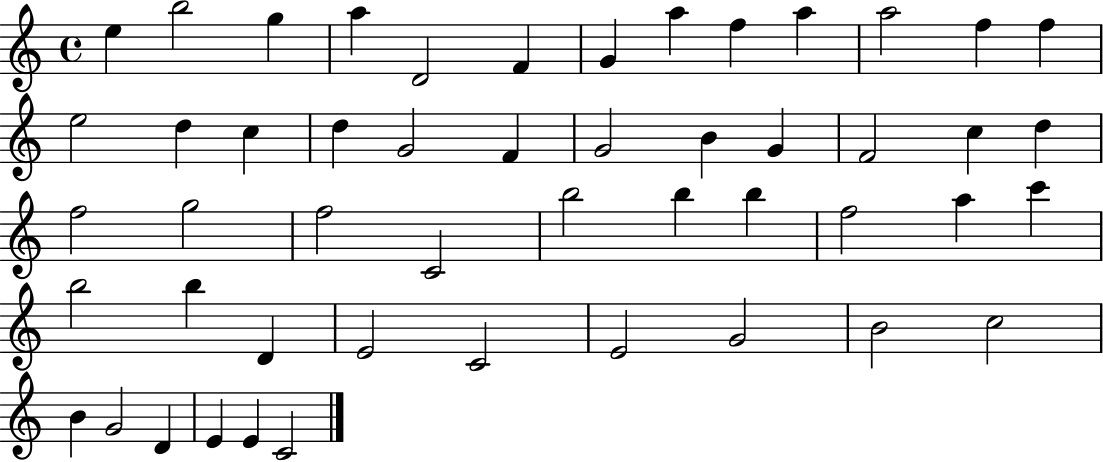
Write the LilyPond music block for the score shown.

{
  \clef treble
  \time 4/4
  \defaultTimeSignature
  \key c \major
  e''4 b''2 g''4 | a''4 d'2 f'4 | g'4 a''4 f''4 a''4 | a''2 f''4 f''4 | \break e''2 d''4 c''4 | d''4 g'2 f'4 | g'2 b'4 g'4 | f'2 c''4 d''4 | \break f''2 g''2 | f''2 c'2 | b''2 b''4 b''4 | f''2 a''4 c'''4 | \break b''2 b''4 d'4 | e'2 c'2 | e'2 g'2 | b'2 c''2 | \break b'4 g'2 d'4 | e'4 e'4 c'2 | \bar "|."
}